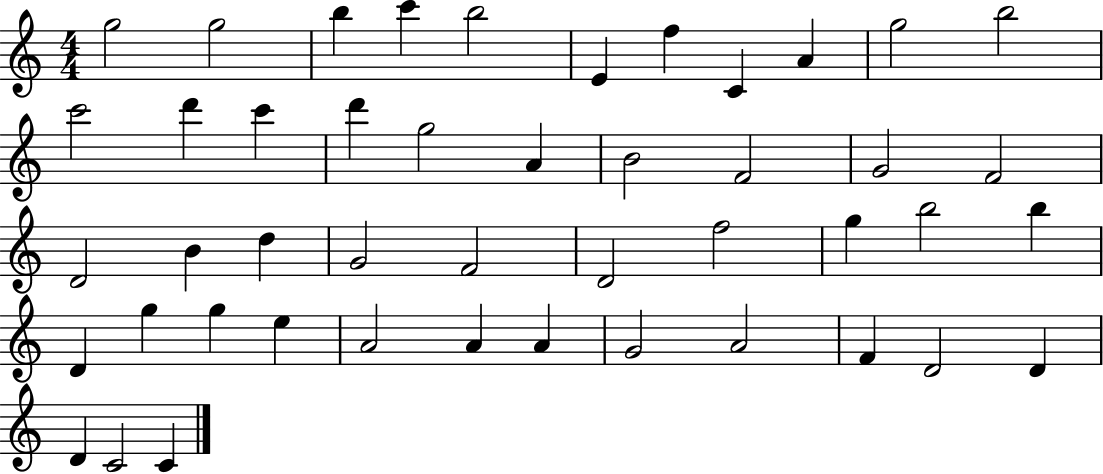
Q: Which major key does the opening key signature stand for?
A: C major